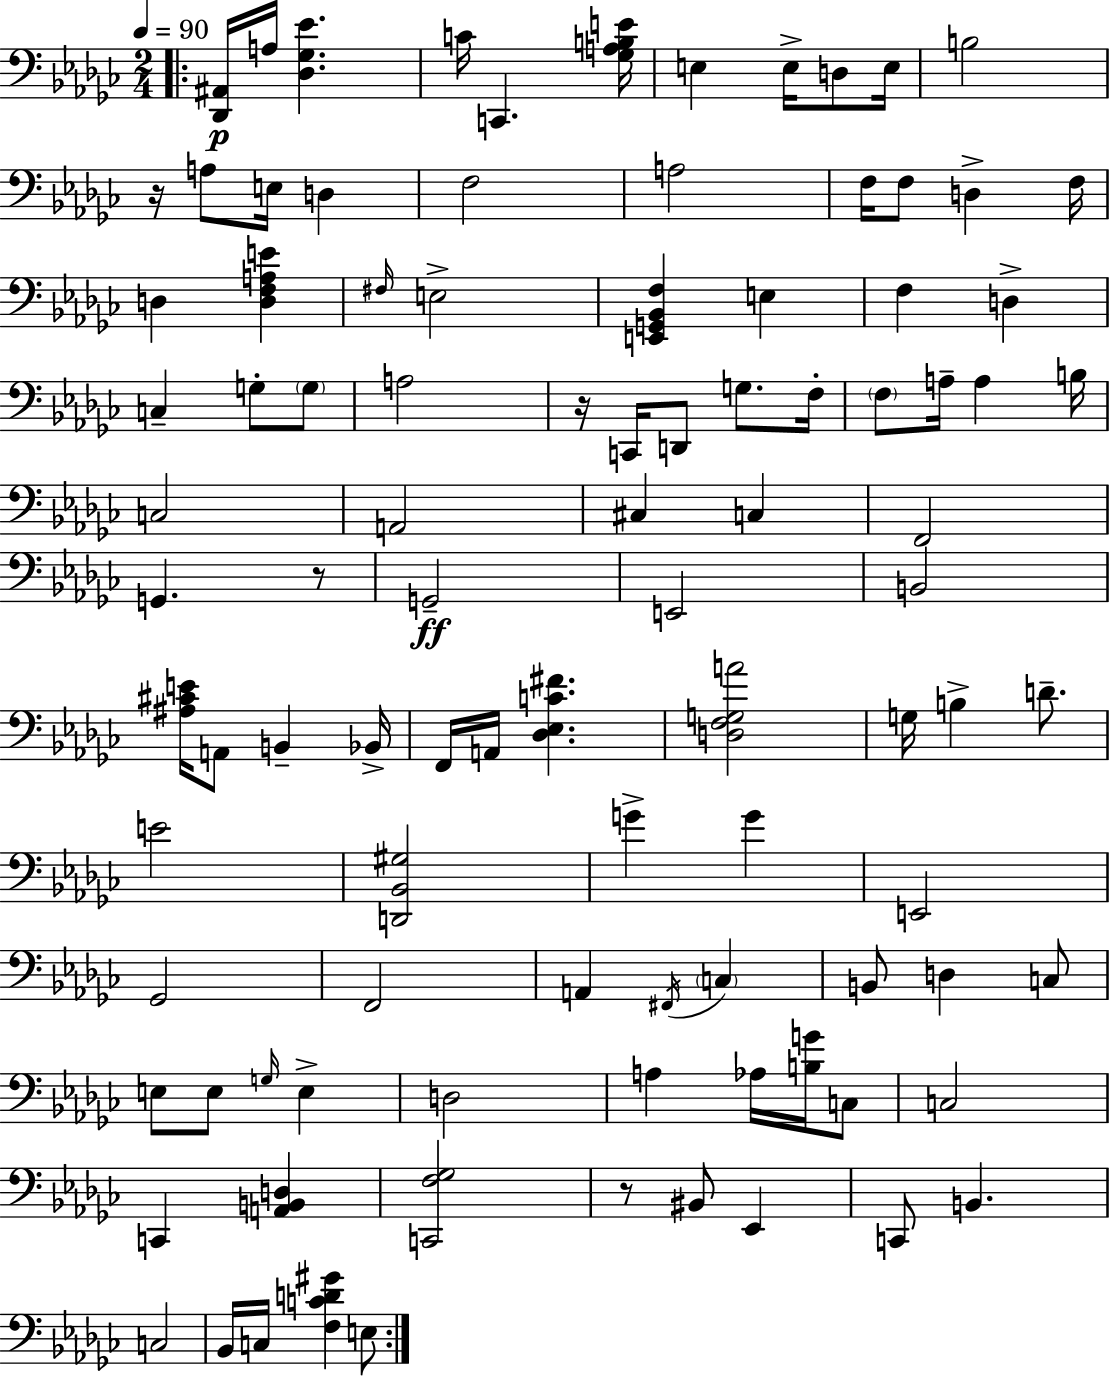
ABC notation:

X:1
T:
M:2/4
L:1/8
Q:1/4=90
K:Ebm clef=bass
|: !p![D,,^A,,]/2 =A,/2 [D,G,E]3 | =C/2 =C,,3 [G,=A,=B,=E]/2 | =E,2 !accent!=E,/2 =D, =E,/2 | =B,4 |
z/2 =A, =E,/2 =D,2 | F,4 | =A,4 | F,/2 F, !accent!=D,2 F,/2 |
=D,2 [=D,F,=A,=E]2 | {^F,/2} !accent!=E,4 | [=E,,=G,,B,,F,]2 =E,2 | F,2 !accent!=D,2 |
!tenuto!=C,2 .=G, =G, | =A,4 | z/2 =C,,/2 =D,, =G,3/2 .F,/2 | F, !tenuto!=A,/2 =A,2 =B,/2 |
=C,4 | =A,,4 | ^C,2 =C,2 | F,,4 |
=G,,3 z | !ff!!tenuto!=G,,4 | =E,,4 | =B,,4 |
[^A,^C=E]/2 =A,, !tenuto!=B,,2 !accent!_B,,/2 | F,,/2 =A,,/2 [D,E,=C^F]3 | [=D,F,=G,=A]4 | =G,/2 !accent!=B,2 !tenuto!=D3/2 |
=E4 | [=D,,B,,^G,]4 | !accent!=G2 =G2 | =E,,4 |
G,,4 | F,,4 | =A,,2 {/^F,,/2} =C,2 | =B,, =D,2 =C, |
=E, =E, {=G,/2} !accent!=E,2 | =D,4 | =A,2 _A,/2 [=B,=G]/2 =C, | =C,4 |
=C,,2 [=A,,=B,,=D,]2 | [=C,,F,G,]4 | z ^B,, E,,2 | =C,, =B,,3 |
=C,4 | B,,/2 =C,/2 [F,=C=D^G]2 =E, :|